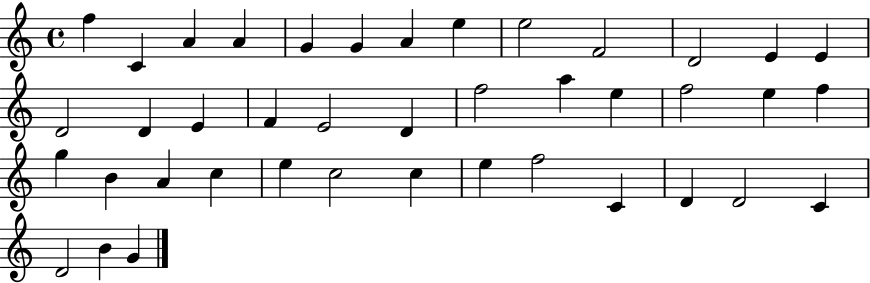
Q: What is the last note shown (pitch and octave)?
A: G4